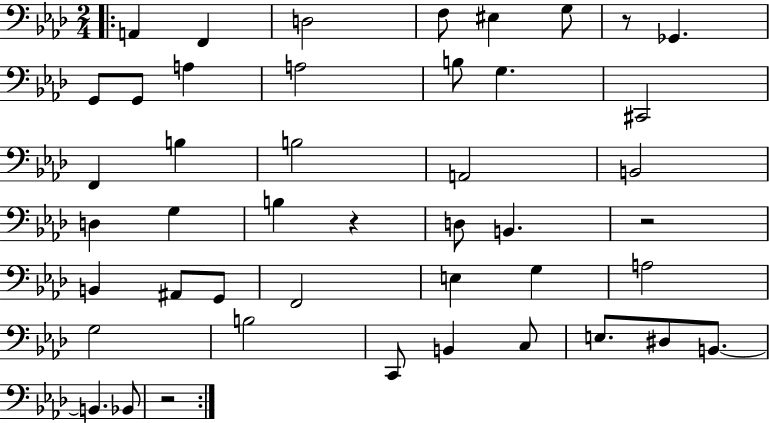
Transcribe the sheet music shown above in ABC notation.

X:1
T:
M:2/4
L:1/8
K:Ab clef=bass
|: =A,,2 F,,2 | =D,4 | F, ^E,2 G, | z _G,,3 |
G,, G,, =A,2 | =A,4 | =B, G,3 | ^C,,4 |
F,,2 =B,2 | =B,4 | =A,,4 | =B,,4 |
=D,2 G,2 | =B,2 z2 | =D, =B,,3 | z4 |
=B,,2 ^A,, G,, | F,,4 | =E,2 G,2 | =A,4 |
G,4 | =B,4 | C,, =B,,2 C, | =E,3/2 ^D, =B,,3/2- |
=B,,3 _B,, | z4 :|